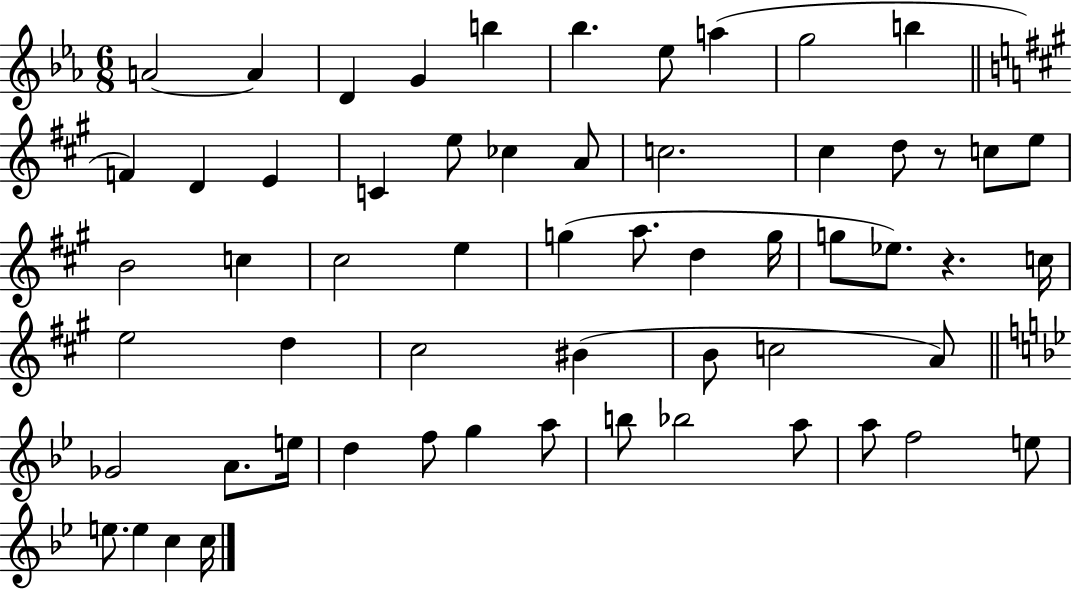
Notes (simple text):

A4/h A4/q D4/q G4/q B5/q Bb5/q. Eb5/e A5/q G5/h B5/q F4/q D4/q E4/q C4/q E5/e Cb5/q A4/e C5/h. C#5/q D5/e R/e C5/e E5/e B4/h C5/q C#5/h E5/q G5/q A5/e. D5/q G5/s G5/e Eb5/e. R/q. C5/s E5/h D5/q C#5/h B#4/q B4/e C5/h A4/e Gb4/h A4/e. E5/s D5/q F5/e G5/q A5/e B5/e Bb5/h A5/e A5/e F5/h E5/e E5/e. E5/q C5/q C5/s